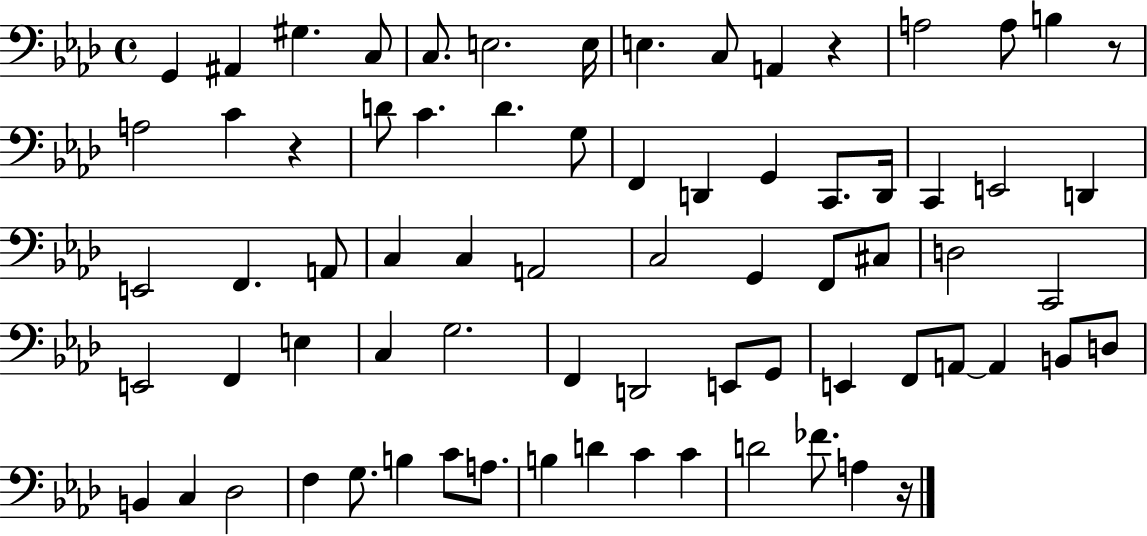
{
  \clef bass
  \time 4/4
  \defaultTimeSignature
  \key aes \major
  g,4 ais,4 gis4. c8 | c8. e2. e16 | e4. c8 a,4 r4 | a2 a8 b4 r8 | \break a2 c'4 r4 | d'8 c'4. d'4. g8 | f,4 d,4 g,4 c,8. d,16 | c,4 e,2 d,4 | \break e,2 f,4. a,8 | c4 c4 a,2 | c2 g,4 f,8 cis8 | d2 c,2 | \break e,2 f,4 e4 | c4 g2. | f,4 d,2 e,8 g,8 | e,4 f,8 a,8~ a,4 b,8 d8 | \break b,4 c4 des2 | f4 g8. b4 c'8 a8. | b4 d'4 c'4 c'4 | d'2 fes'8. a4 r16 | \break \bar "|."
}